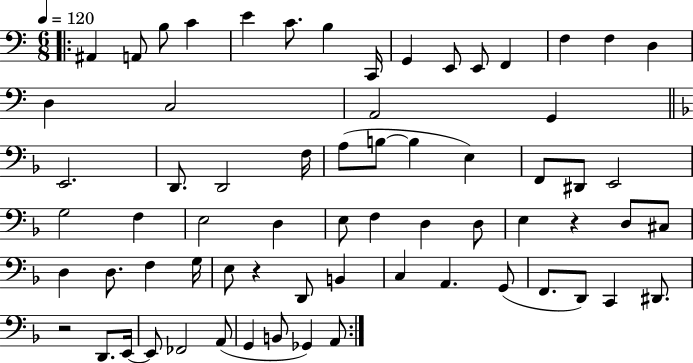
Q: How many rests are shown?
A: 3